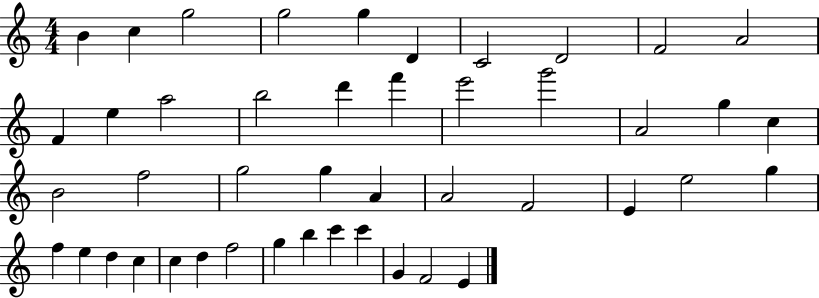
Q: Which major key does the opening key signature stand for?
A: C major